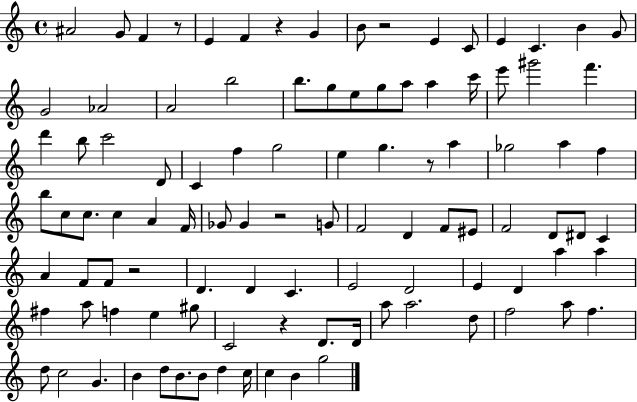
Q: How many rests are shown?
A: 7